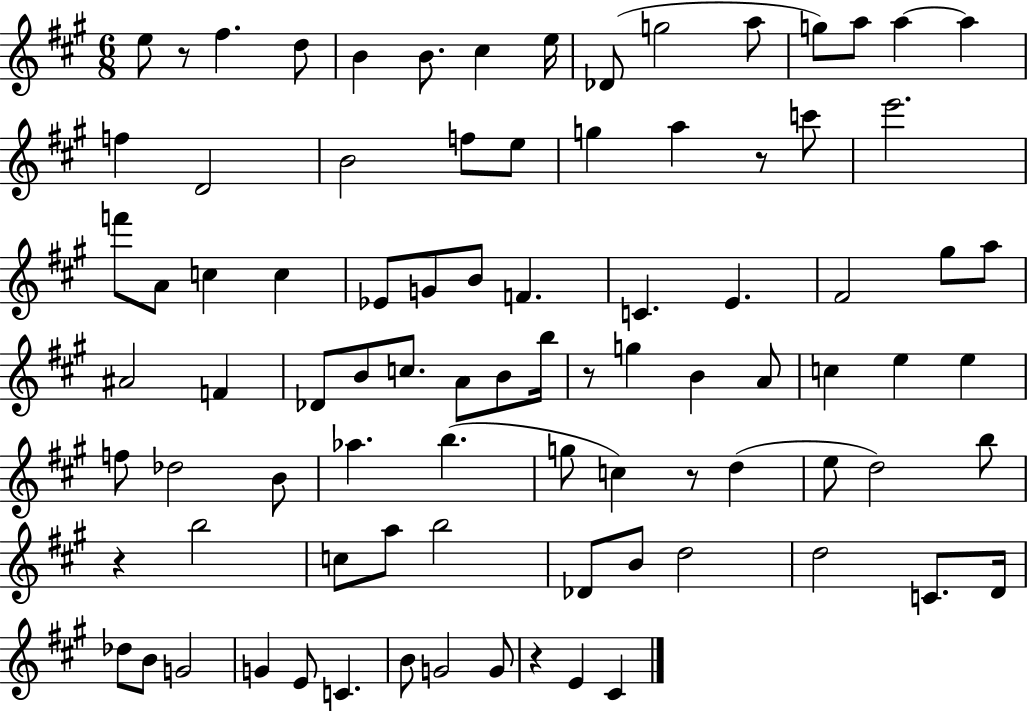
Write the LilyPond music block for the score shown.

{
  \clef treble
  \numericTimeSignature
  \time 6/8
  \key a \major
  e''8 r8 fis''4. d''8 | b'4 b'8. cis''4 e''16 | des'8( g''2 a''8 | g''8) a''8 a''4~ a''4 | \break f''4 d'2 | b'2 f''8 e''8 | g''4 a''4 r8 c'''8 | e'''2. | \break f'''8 a'8 c''4 c''4 | ees'8 g'8 b'8 f'4. | c'4. e'4. | fis'2 gis''8 a''8 | \break ais'2 f'4 | des'8 b'8 c''8. a'8 b'8 b''16 | r8 g''4 b'4 a'8 | c''4 e''4 e''4 | \break f''8 des''2 b'8 | aes''4. b''4.( | g''8 c''4) r8 d''4( | e''8 d''2) b''8 | \break r4 b''2 | c''8 a''8 b''2 | des'8 b'8 d''2 | d''2 c'8. d'16 | \break des''8 b'8 g'2 | g'4 e'8 c'4. | b'8 g'2 g'8 | r4 e'4 cis'4 | \break \bar "|."
}